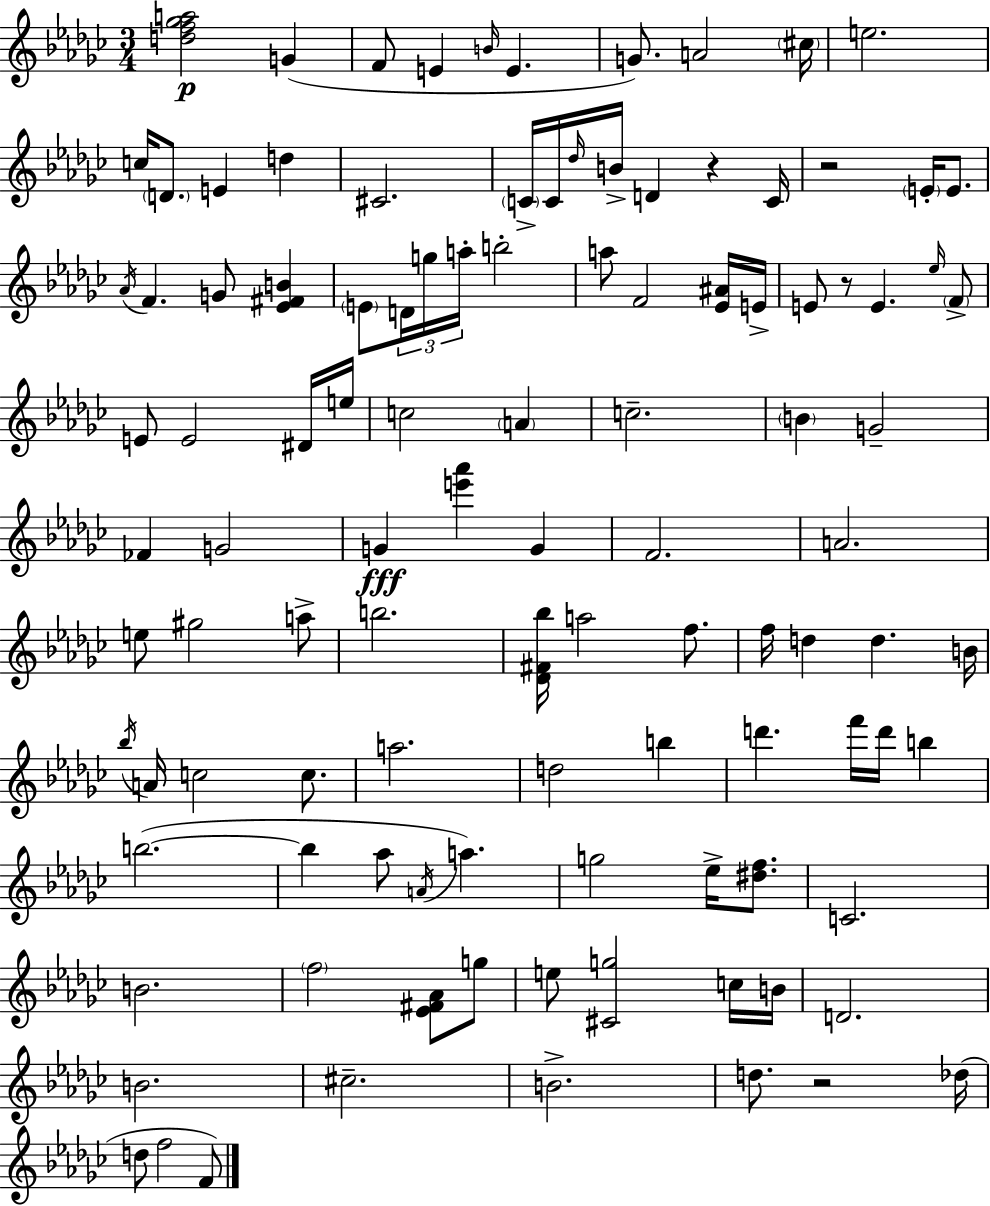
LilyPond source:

{
  \clef treble
  \numericTimeSignature
  \time 3/4
  \key ees \minor
  <d'' f'' ges'' a''>2\p g'4( | f'8 e'4 \grace { b'16 } e'4. | g'8.) a'2 \parenthesize cis''16 | e''2. | \break c''16 \parenthesize d'8. e'4 d''4 | cis'2. | \parenthesize c'16-> c'16 \grace { des''16 } b'16-> d'4 r4 c'16 | r2 \parenthesize e'16-. e'8. | \break \acciaccatura { aes'16 } f'4. g'8 <ees' fis' b'>4 | \parenthesize e'8 \tuplet 3/2 { d'16 g''16 a''16-. } b''2-. | a''8 f'2 <ees' ais'>16 e'16-> | e'8 r8 e'4. \grace { ees''16 } \parenthesize f'8-> | \break e'8 e'2 dis'16 e''16 | c''2 \parenthesize a'4 | c''2.-- | \parenthesize b'4 g'2-- | \break fes'4 g'2 | g'4\fff <e''' aes'''>4 g'4 | f'2. | a'2. | \break e''8 gis''2 a''8-> | b''2. | <des' fis' bes''>16 a''2 f''8. | f''16 d''4 d''4. b'16 | \break \acciaccatura { bes''16 } a'16 c''2 c''8. | a''2. | d''2 b''4 | d'''4. f'''16 d'''16 b''4 | \break b''2.~( | b''4 aes''8 \acciaccatura { a'16 } a''4.) | g''2 ees''16-> <dis'' f''>8. | c'2. | \break b'2. | \parenthesize f''2 <ees' fis' aes'>8 g''8 | e''8 <cis' g''>2 c''16 b'16 | d'2. | \break b'2. | cis''2.-- | b'2.-> | d''8. r2 des''16( | \break d''8 f''2 f'8) | \bar "|."
}